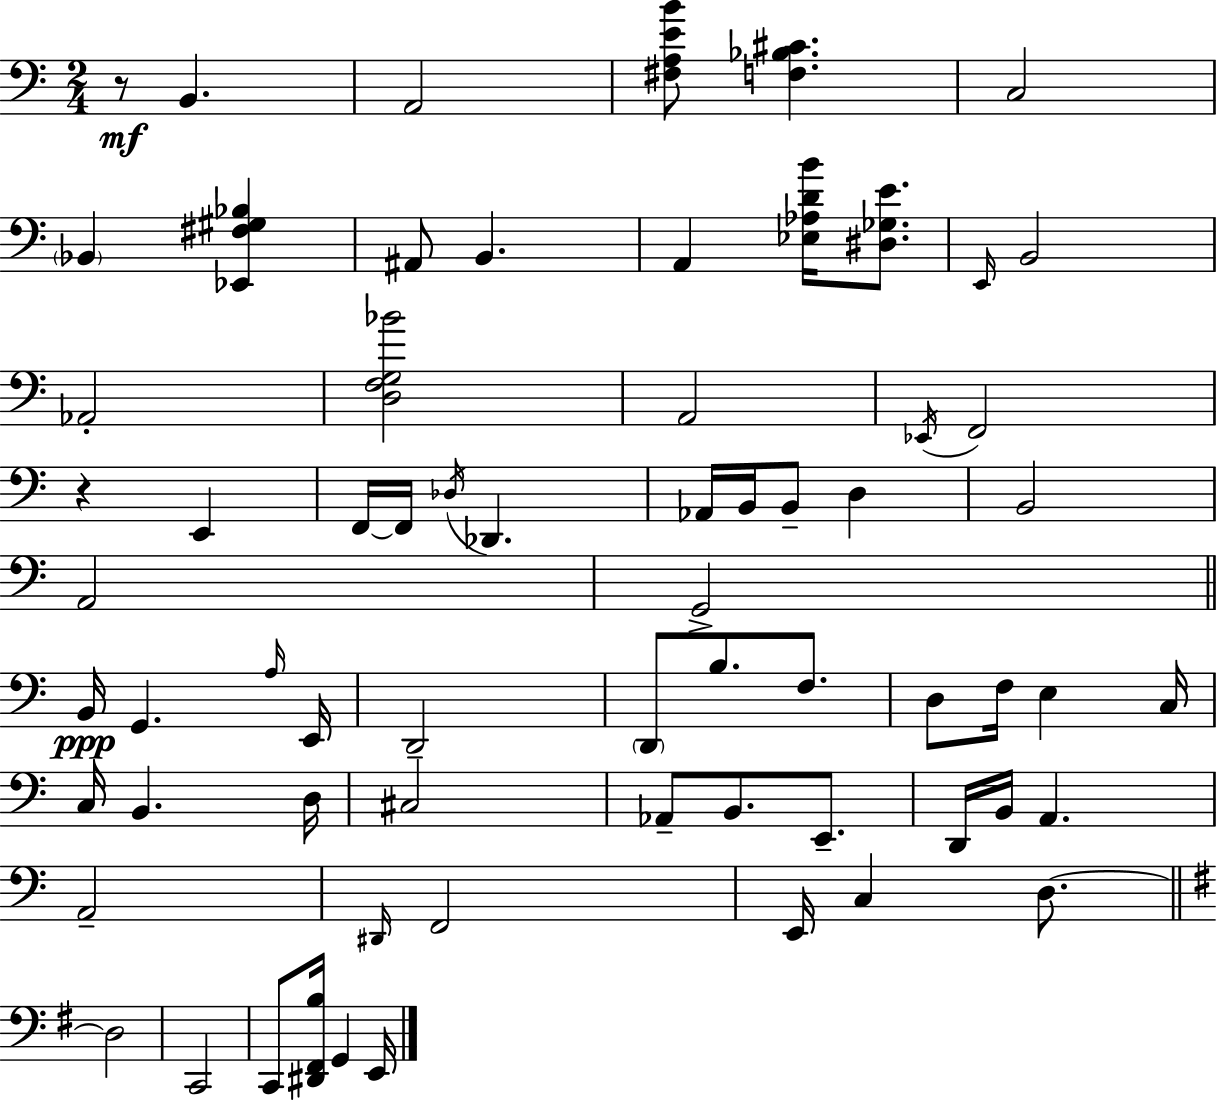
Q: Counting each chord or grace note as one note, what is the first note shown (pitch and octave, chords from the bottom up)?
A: B2